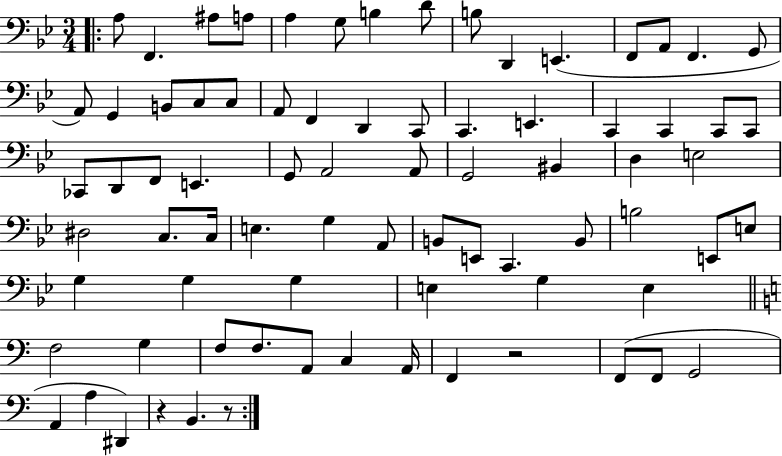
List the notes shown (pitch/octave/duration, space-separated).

A3/e F2/q. A#3/e A3/e A3/q G3/e B3/q D4/e B3/e D2/q E2/q. F2/e A2/e F2/q. G2/e A2/e G2/q B2/e C3/e C3/e A2/e F2/q D2/q C2/e C2/q. E2/q. C2/q C2/q C2/e C2/e Cb2/e D2/e F2/e E2/q. G2/e A2/h A2/e G2/h B#2/q D3/q E3/h D#3/h C3/e. C3/s E3/q. G3/q A2/e B2/e E2/e C2/q. B2/e B3/h E2/e E3/e G3/q G3/q G3/q E3/q G3/q E3/q F3/h G3/q F3/e F3/e. A2/e C3/q A2/s F2/q R/h F2/e F2/e G2/h A2/q A3/q D#2/q R/q B2/q. R/e